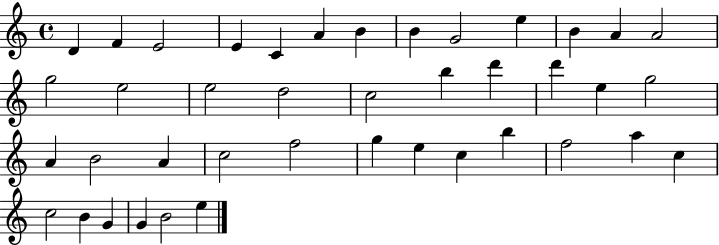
{
  \clef treble
  \time 4/4
  \defaultTimeSignature
  \key c \major
  d'4 f'4 e'2 | e'4 c'4 a'4 b'4 | b'4 g'2 e''4 | b'4 a'4 a'2 | \break g''2 e''2 | e''2 d''2 | c''2 b''4 d'''4 | d'''4 e''4 g''2 | \break a'4 b'2 a'4 | c''2 f''2 | g''4 e''4 c''4 b''4 | f''2 a''4 c''4 | \break c''2 b'4 g'4 | g'4 b'2 e''4 | \bar "|."
}